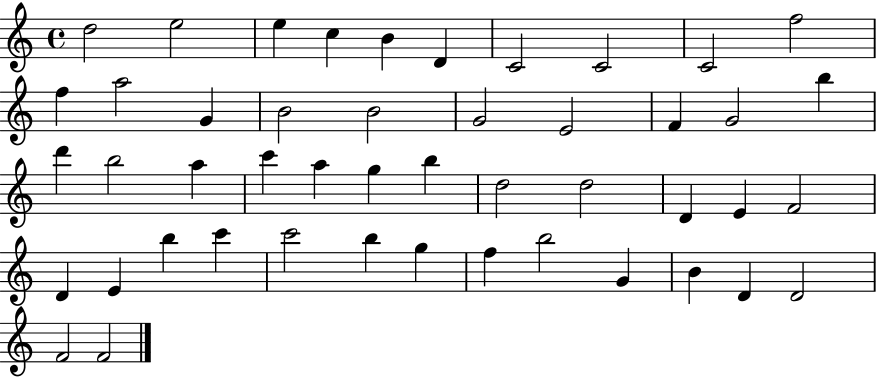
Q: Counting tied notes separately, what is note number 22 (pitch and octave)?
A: B5